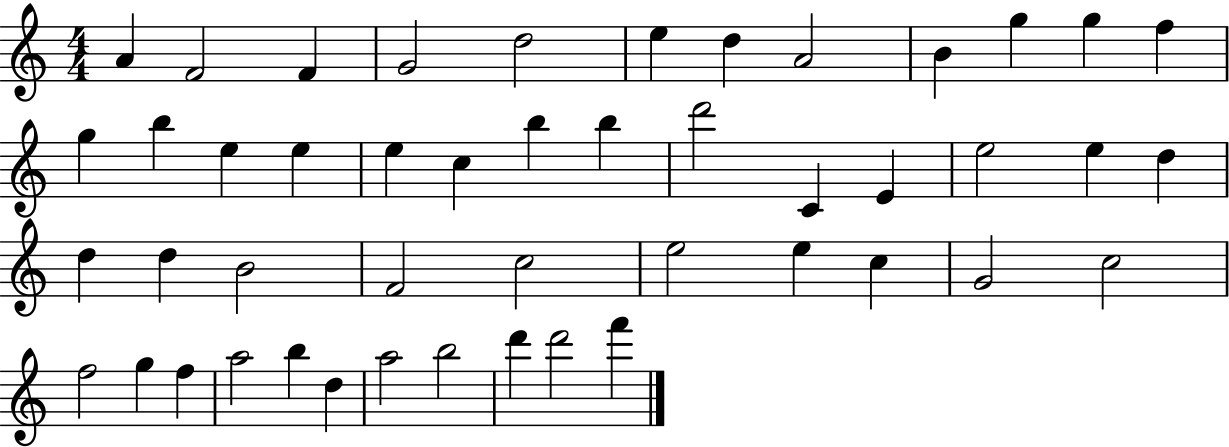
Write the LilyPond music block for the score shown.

{
  \clef treble
  \numericTimeSignature
  \time 4/4
  \key c \major
  a'4 f'2 f'4 | g'2 d''2 | e''4 d''4 a'2 | b'4 g''4 g''4 f''4 | \break g''4 b''4 e''4 e''4 | e''4 c''4 b''4 b''4 | d'''2 c'4 e'4 | e''2 e''4 d''4 | \break d''4 d''4 b'2 | f'2 c''2 | e''2 e''4 c''4 | g'2 c''2 | \break f''2 g''4 f''4 | a''2 b''4 d''4 | a''2 b''2 | d'''4 d'''2 f'''4 | \break \bar "|."
}